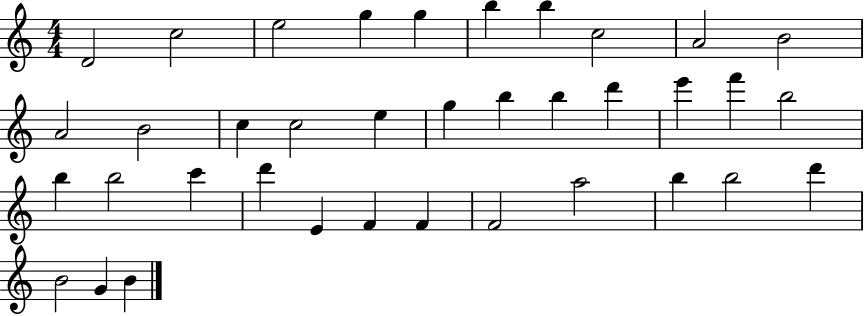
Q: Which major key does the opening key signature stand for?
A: C major